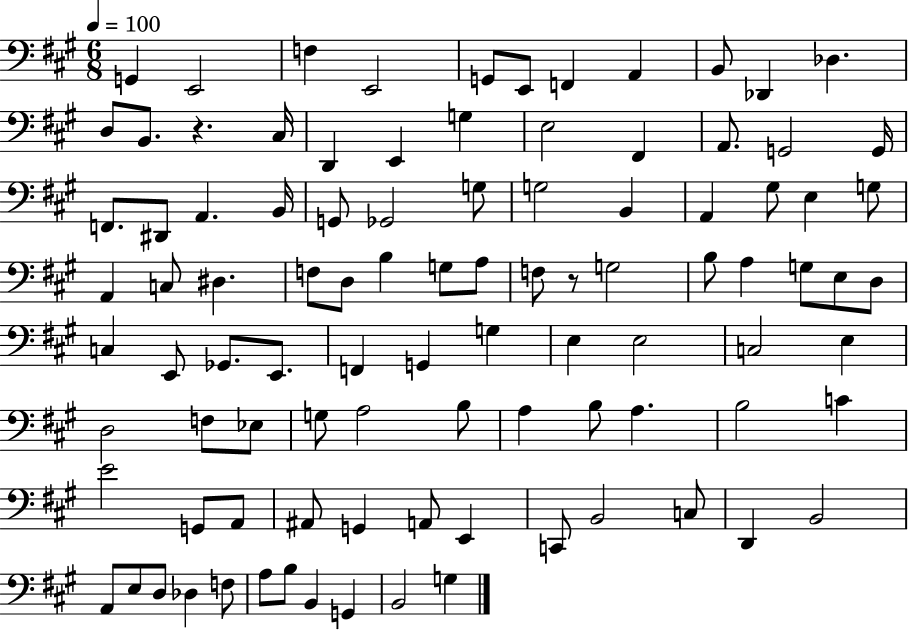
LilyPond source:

{
  \clef bass
  \numericTimeSignature
  \time 6/8
  \key a \major
  \tempo 4 = 100
  g,4 e,2 | f4 e,2 | g,8 e,8 f,4 a,4 | b,8 des,4 des4. | \break d8 b,8. r4. cis16 | d,4 e,4 g4 | e2 fis,4 | a,8. g,2 g,16 | \break f,8. dis,8 a,4. b,16 | g,8 ges,2 g8 | g2 b,4 | a,4 gis8 e4 g8 | \break a,4 c8 dis4. | f8 d8 b4 g8 a8 | f8 r8 g2 | b8 a4 g8 e8 d8 | \break c4 e,8 ges,8. e,8. | f,4 g,4 g4 | e4 e2 | c2 e4 | \break d2 f8 ees8 | g8 a2 b8 | a4 b8 a4. | b2 c'4 | \break e'2 g,8 a,8 | ais,8 g,4 a,8 e,4 | c,8 b,2 c8 | d,4 b,2 | \break a,8 e8 d8 des4 f8 | a8 b8 b,4 g,4 | b,2 g4 | \bar "|."
}